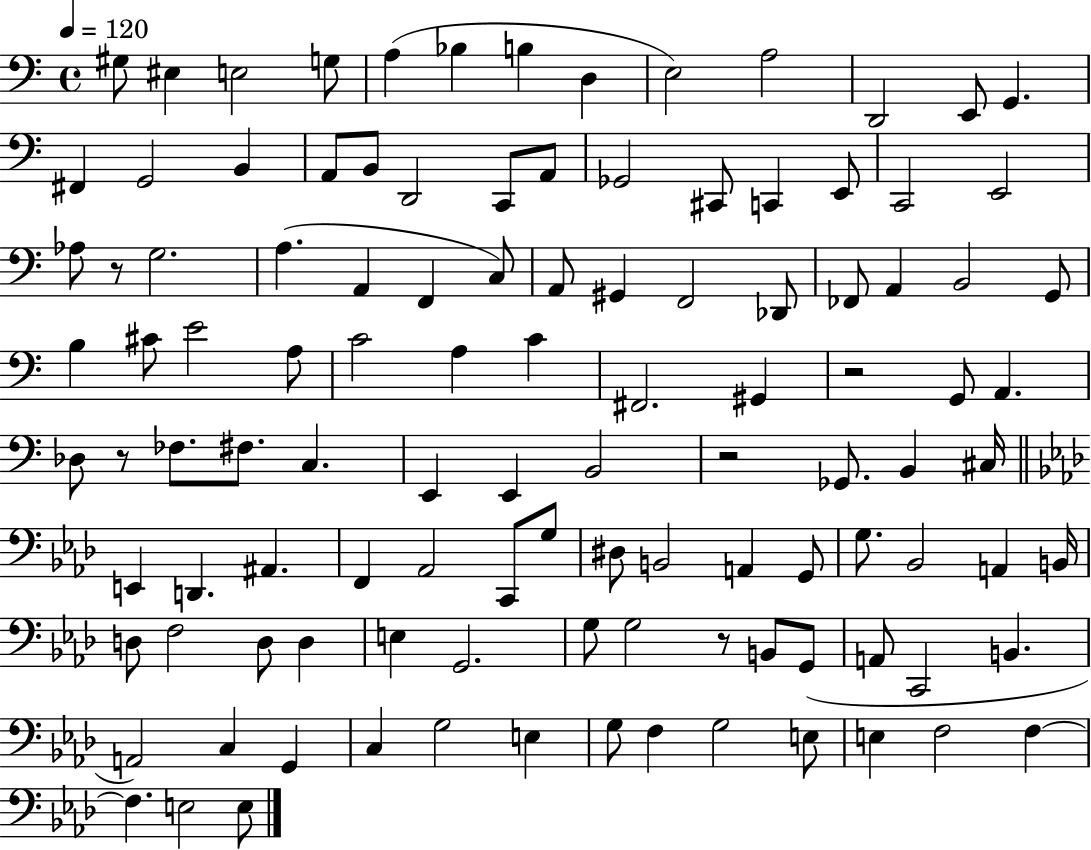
{
  \clef bass
  \time 4/4
  \defaultTimeSignature
  \key c \major
  \tempo 4 = 120
  gis8 eis4 e2 g8 | a4( bes4 b4 d4 | e2) a2 | d,2 e,8 g,4. | \break fis,4 g,2 b,4 | a,8 b,8 d,2 c,8 a,8 | ges,2 cis,8 c,4 e,8 | c,2 e,2 | \break aes8 r8 g2. | a4.( a,4 f,4 c8) | a,8 gis,4 f,2 des,8 | fes,8 a,4 b,2 g,8 | \break b4 cis'8 e'2 a8 | c'2 a4 c'4 | fis,2. gis,4 | r2 g,8 a,4. | \break des8 r8 fes8. fis8. c4. | e,4 e,4 b,2 | r2 ges,8. b,4 cis16 | \bar "||" \break \key f \minor e,4 d,4. ais,4. | f,4 aes,2 c,8 g8 | dis8 b,2 a,4 g,8 | g8. bes,2 a,4 b,16 | \break d8 f2 d8 d4 | e4 g,2. | g8 g2 r8 b,8 g,8( | a,8 c,2 b,4. | \break a,2) c4 g,4 | c4 g2 e4 | g8 f4 g2 e8 | e4 f2 f4~ | \break f4. e2 e8 | \bar "|."
}